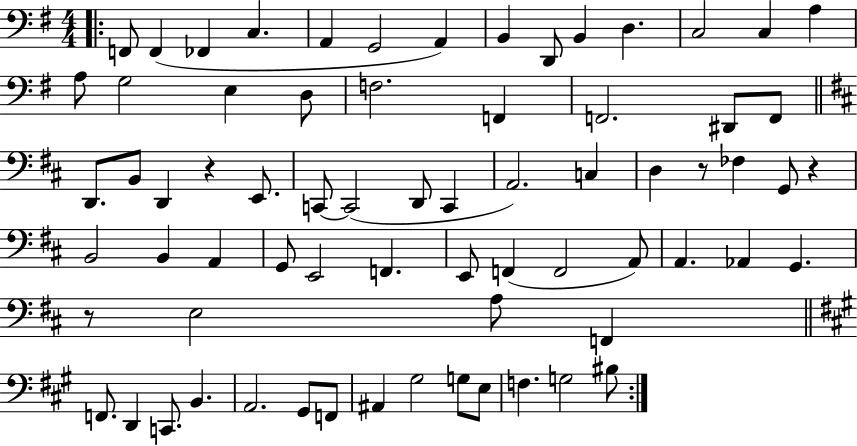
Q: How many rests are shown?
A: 4